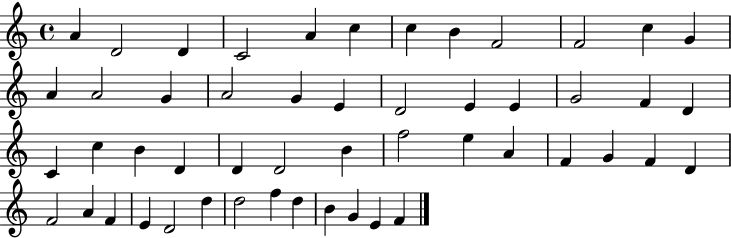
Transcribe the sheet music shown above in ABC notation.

X:1
T:
M:C
L:1/8
K:C
A2 D4 D2 | C4 A2 c2 | c2 B2 F4 | F4 c2 G2 |
A2 A4 G2 | A4 G2 E2 | D4 E2 E2 | G4 F2 D2 |
C2 c2 B2 D2 | D2 D4 B2 | f4 e2 A2 | F2 G2 F2 D2 |
F4 A2 F2 | E2 D4 d2 | d4 f2 d2 | B2 G2 E2 F2 |]